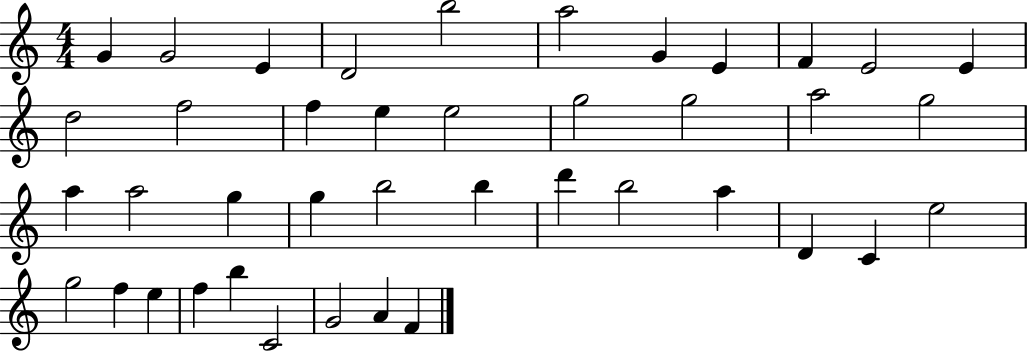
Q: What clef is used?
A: treble